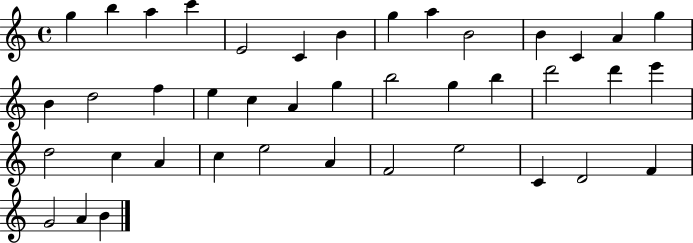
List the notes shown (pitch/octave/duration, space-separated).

G5/q B5/q A5/q C6/q E4/h C4/q B4/q G5/q A5/q B4/h B4/q C4/q A4/q G5/q B4/q D5/h F5/q E5/q C5/q A4/q G5/q B5/h G5/q B5/q D6/h D6/q E6/q D5/h C5/q A4/q C5/q E5/h A4/q F4/h E5/h C4/q D4/h F4/q G4/h A4/q B4/q